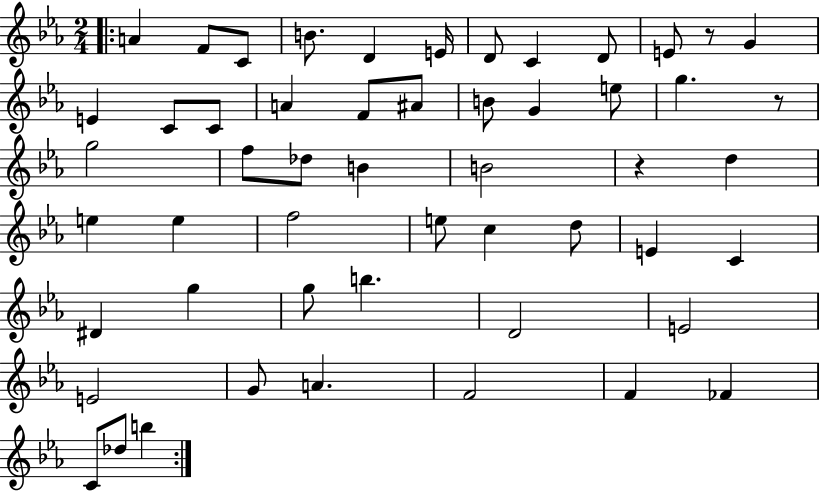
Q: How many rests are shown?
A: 3